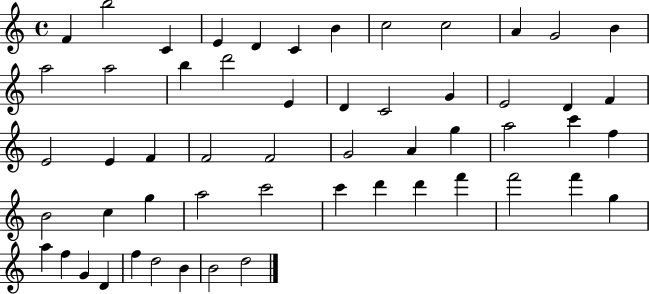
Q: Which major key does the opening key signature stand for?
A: C major